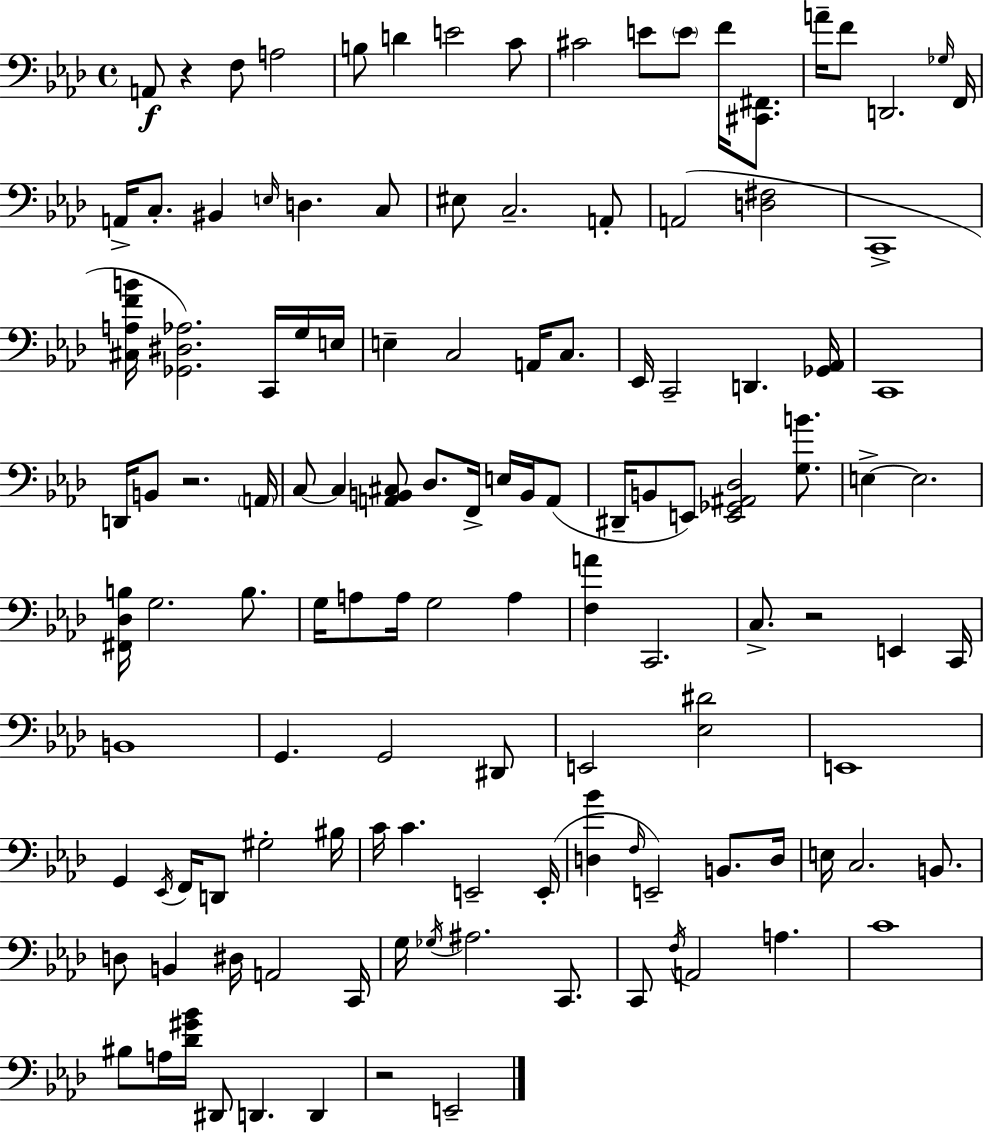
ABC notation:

X:1
T:
M:C
L:1/8
K:Fm clef=bass
!f!=A,, z2 F, =A,4 | =B, =D2 =E4 C | ^C4 =E =E F/2 [^C,,^F,,]3/2 | !tenuto!=A/2 F =D,,6 {_G,/2} F,,/2 |
!accent!=A,,/2 .C,3/2 ^B,,2 {=E,/2} =D,3 C, | ^E, !tenuto!C,6 .=A,, | (=A,,4 [=D,^F,]4 | !accent!C,,8 |
[^C,=A,F=B]/2 [_G,,^D,_A,]6) =C,,/2 =G,/2 =E,/2 | !tenuto!=E,2 C,4 =A,,/2 C,3/2 | E,,/2 !tenuto!C,,4 =D,,3 [_G,,A,,]/2 | C,,8 |
=D,,/2 =B,, z6 =A,,/2 | C,- C,2 [=A,,=B,,^C,] D,3/2 !accent!F,,/2 =E,/2 =B,,/2 (=A,, | !tenuto!^D,,/2 =B,, =E,,) [=E,,_G,,^A,,_D,]4 [=G,=B]3/2 | !accent!=E,2- =E,6 |
[^F,,D,=B,]/2 G,6 =B,3/2 | G,/2 =A, =A,/2 G,4 =A,2 | [F,=A]2 C,,6 | !accent!C,3/2 z4 =E,,2 C,,/2 |
=B,,8 | G,,3 G,,4 ^D,, | =E,,4 [_E,^D]4 | =E,,8 |
G,,2 {/E,,/2} F,,/2 =D,, .^G,4 ^B,/2 | C/2 C3 !tenuto!=E,,4 (.=E,,/2 | [=D,B]2 {F,/2} !tenuto!=E,,4) =B,,3/2 =D,/2 | =E,/2 C,6 =B,,3/2 |
=D, =B,,2 ^D,/2 =A,,4 C,,/2 | G,/2 {/_G,/2} ^A,6 C,,3/2 | C,, {/F,/2} =A,,4 =A,3 | C8 |
^B, =A,/2 [D^G_B]/2 ^D,, =D,,3 =D,,2 | z4 !tenuto!=E,,4 |]